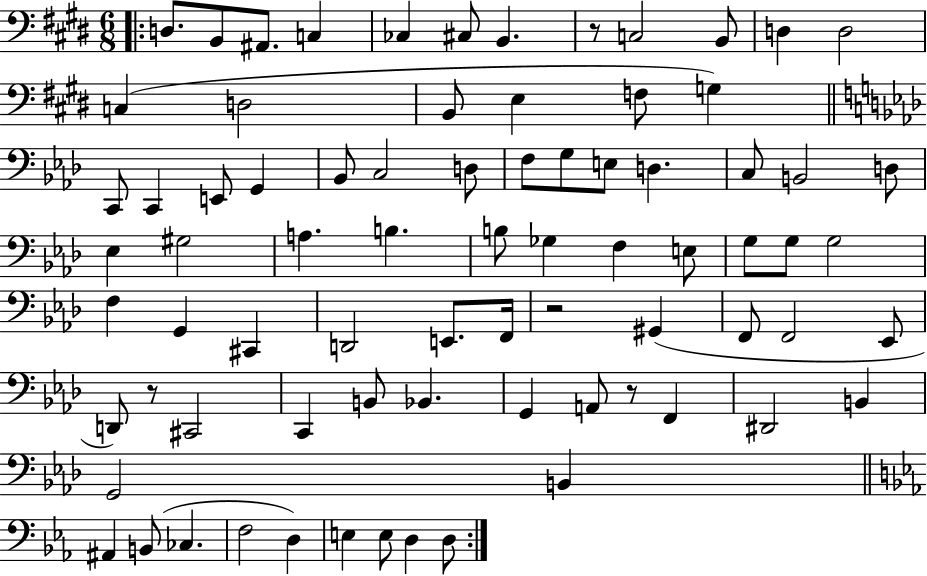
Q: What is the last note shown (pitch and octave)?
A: D3